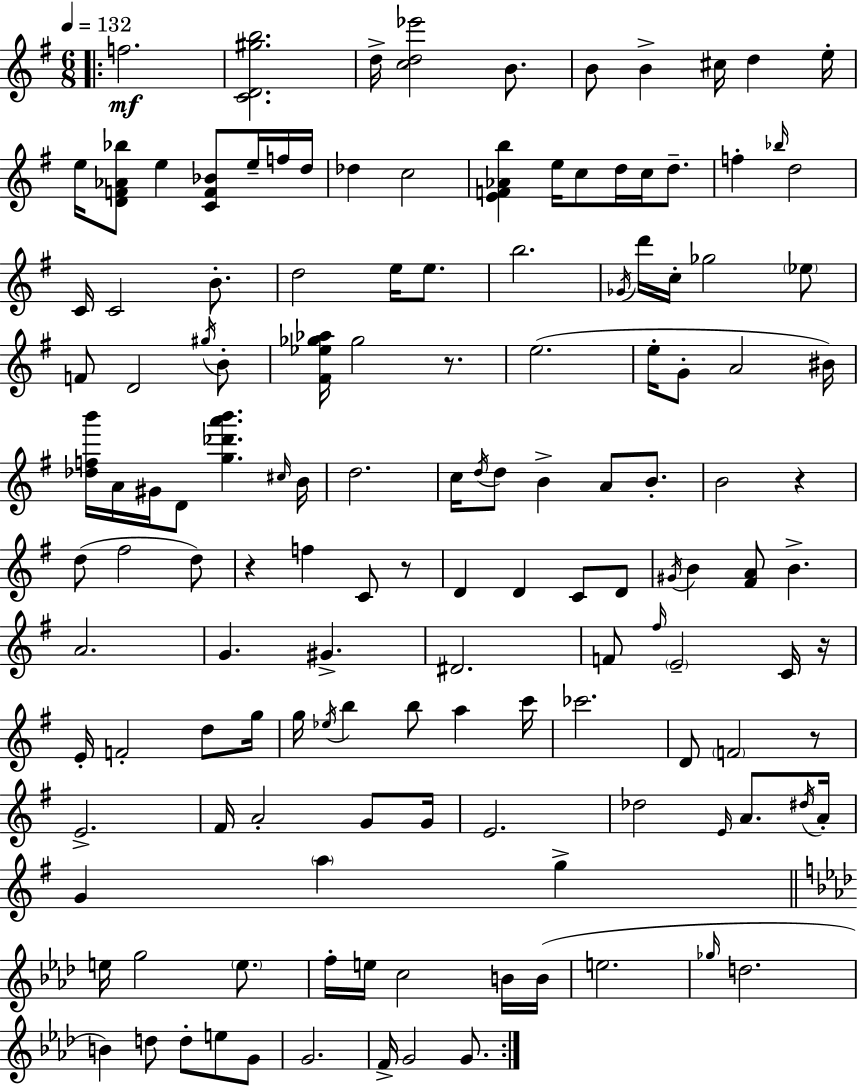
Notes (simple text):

F5/h. [C4,D4,G#5,B5]/h. D5/s [C5,D5,Eb6]/h B4/e. B4/e B4/q C#5/s D5/q E5/s E5/s [D4,F4,Ab4,Bb5]/e E5/q [C4,F4,Bb4]/e E5/s F5/s D5/s Db5/q C5/h [E4,F4,Ab4,B5]/q E5/s C5/e D5/s C5/s D5/e. F5/q {Bb5/s} D5/h C4/s C4/h B4/e. D5/h E5/s E5/e. B5/h. {Gb4/s} D6/s C5/s Gb5/h Eb5/e F4/e D4/h {G#5/s} B4/e [F#4,Eb5,Gb5,Ab5]/s Gb5/h R/e. E5/h. E5/s G4/e A4/h B#4/s [Db5,F5,B6]/s A4/s G#4/s D4/e [G5,Db6,A6,B6]/q. {C#5/s} B4/s D5/h. C5/s {D5/s} D5/e B4/q A4/e B4/e. B4/h R/q D5/e F#5/h D5/e R/q F5/q C4/e R/e D4/q D4/q C4/e D4/e {G#4/s} B4/q [F#4,A4]/e B4/q. A4/h. G4/q. G#4/q. D#4/h. F4/e {F#5/s} E4/h C4/s R/s E4/s F4/h D5/e G5/s G5/s {Eb5/s} B5/q B5/e A5/q C6/s Cb6/h. D4/e F4/h R/e E4/h. F#4/s A4/h G4/e G4/s E4/h. Db5/h {E4/s} A4/e. {D#5/s} A4/s G4/q A5/q G5/q E5/s G5/h E5/e. F5/s E5/s C5/h B4/s B4/s E5/h. {Gb5/s} D5/h. B4/q D5/e D5/e E5/e G4/e G4/h. F4/s G4/h G4/e.